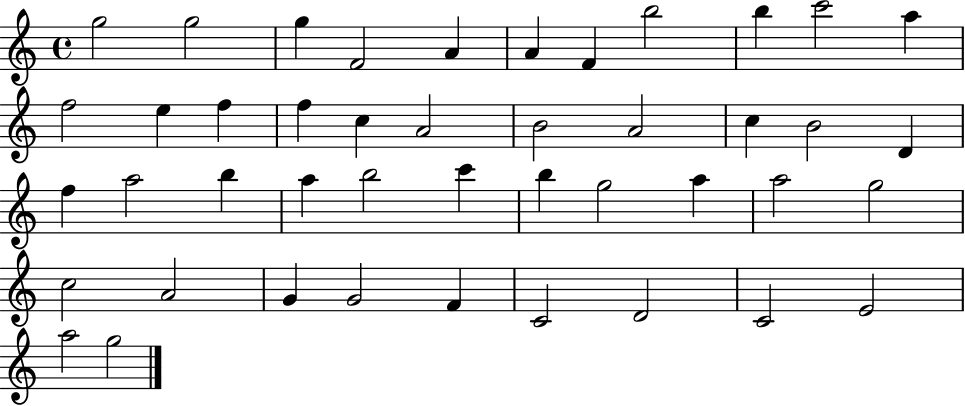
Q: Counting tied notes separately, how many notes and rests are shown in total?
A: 44